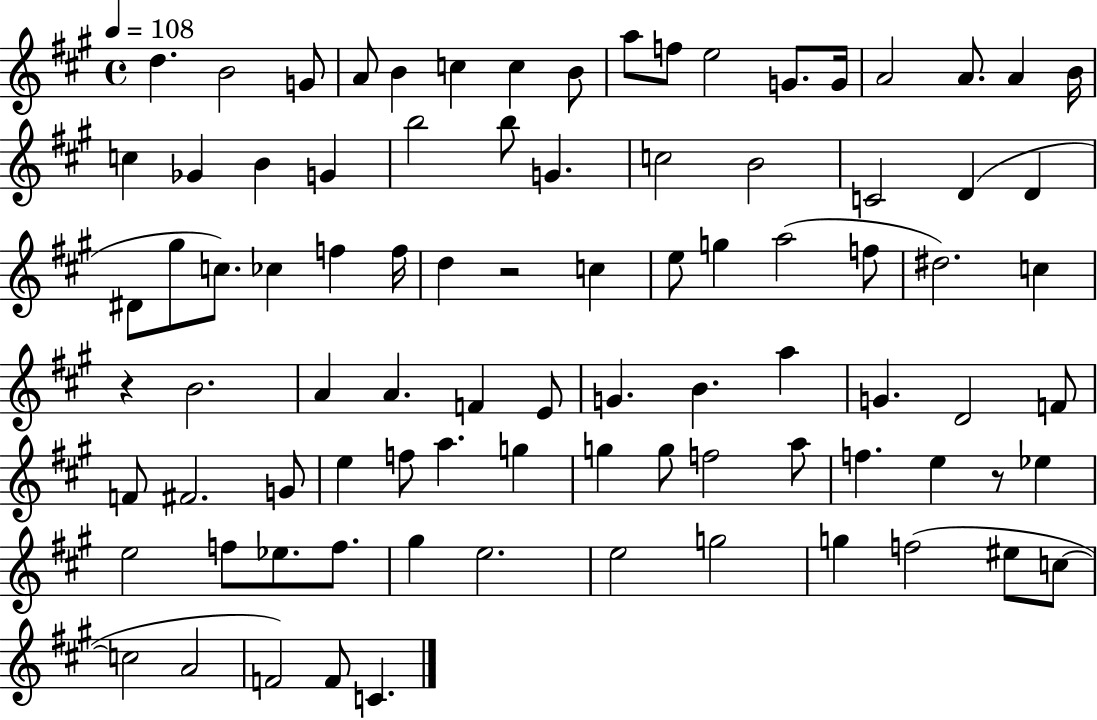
D5/q. B4/h G4/e A4/e B4/q C5/q C5/q B4/e A5/e F5/e E5/h G4/e. G4/s A4/h A4/e. A4/q B4/s C5/q Gb4/q B4/q G4/q B5/h B5/e G4/q. C5/h B4/h C4/h D4/q D4/q D#4/e G#5/e C5/e. Cb5/q F5/q F5/s D5/q R/h C5/q E5/e G5/q A5/h F5/e D#5/h. C5/q R/q B4/h. A4/q A4/q. F4/q E4/e G4/q. B4/q. A5/q G4/q. D4/h F4/e F4/e F#4/h. G4/e E5/q F5/e A5/q. G5/q G5/q G5/e F5/h A5/e F5/q. E5/q R/e Eb5/q E5/h F5/e Eb5/e. F5/e. G#5/q E5/h. E5/h G5/h G5/q F5/h E#5/e C5/e C5/h A4/h F4/h F4/e C4/q.